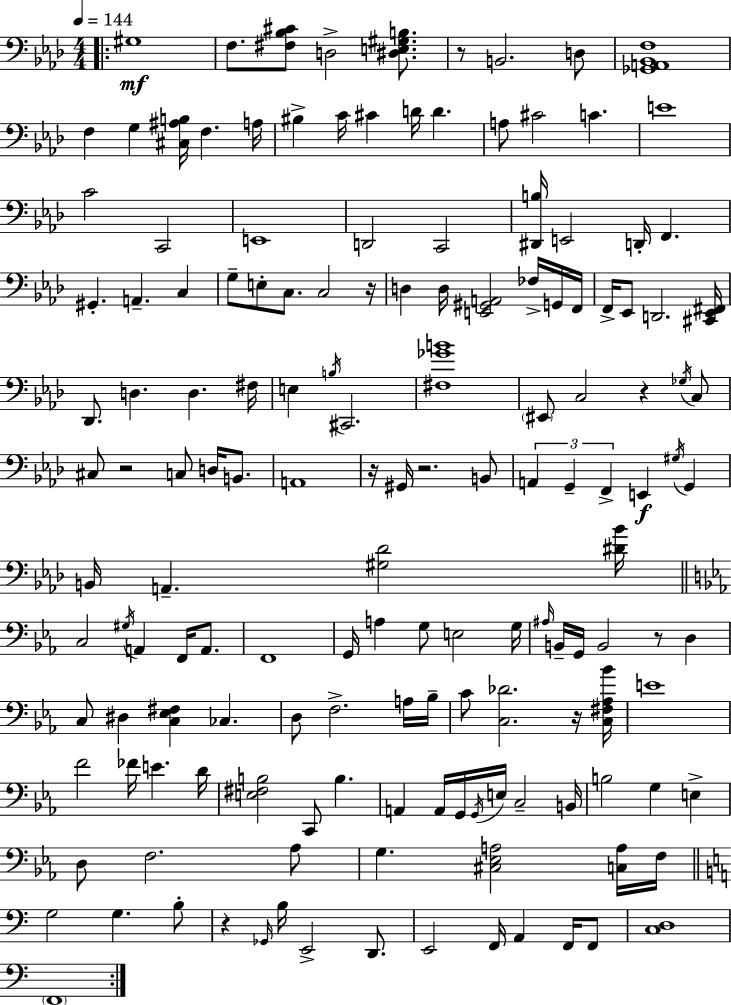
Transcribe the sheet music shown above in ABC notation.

X:1
T:
M:4/4
L:1/8
Q:1/4=144
K:Ab clef=bass
|: !mf!^G,8 | F,3/2 [^F,B,^C] !accent!=D,4 [^D,=E,^G,=B,]3/2 | z =B,,6 =D, | [_G,,=A,,B,,F,]8 |
F,2 G,2 [^C,^A,=B,]/2 F,3 =A,/2 | !accent!^B,2 C/2 ^C2 =D/2 =D3 | =A, ^C4 =C3 | =E8 |
C4 C,,4 | =E,,8 | =D,,4 C,,4 | [^D,,=B,]/2 =E,,4 .=D,,/2 F,,3 |
.^G,,3 !tenuto!=A,,3 C,2 | !tenuto!G, .=E, C,3/2 C,4 z/2 | =D,2 =D,/2 [=E,,^G,,=A,,]4 !accent!_F,/2 =G,,/2 =F,,/2 | !accent!F,,/2 E,, =D,,6 [^C,,E,,^F,,]/2 |
D,,3/2 =D,3 =D,3 ^F,/2 | =E,2 {/=B,/2} ^C,,6 | [^F,_G=B]8 | ^E,, C,4 z2 {/_G,/2} C, |
^C, z4 =C, =D,/2 =B,,3/2 | =A,,8 | z/2 ^G,,/2 z6 =B,, | (3=A,,2 !tenuto!G,,2 !accent!F,,2 !f!=E,,2 {/^G,/2} =G,,2 |
=B,,/2 !tenuto!=A,,3 [^G,D]4 [^D_B]/2 ||
K:Eb clef=bass
C,4 {/^G,/2} =A,,2 F,,/2 =A,,3/2 | F,,8 | G,,/2 =A,2 G, =E,4 G,/2 | {^A,/2} !tenuto!=B,,/2 G,,/2 =B,,4 z D,2 |
C, ^D,2 [C,E,^F,]2 _C,3 | D, !accent!F,6 =A,/2 !tenuto!B,/2 | C [C,_D]6 z/2 [C,^F,A,B]/2 | =E8 |
F4 _F/2 =E3 D/2 | [=E,^F,=B,]4 C,, =B,3 | =A,,2 =A,,/2 G,,/2 {/G,,/2} =E,/2 !tenuto!C,4 =B,,/2 | =B,4 G,2 !accent!=E,2 |
D, F,6 A, | G,3 [^C,E,=A,]4 [=C,=A,]/2 F,/2 ||
K:C clef=bass
G,4 G,3 .B, | z2 {_G,,/2} B,/2 !accent!E,,4 D,,3/2 | E,,4 F,,/2 A,,2 F,,/2 F,, | [C,D,]8 |
F,,8 :|